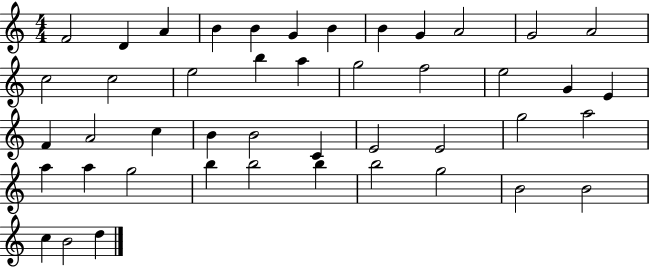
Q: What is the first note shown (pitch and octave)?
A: F4